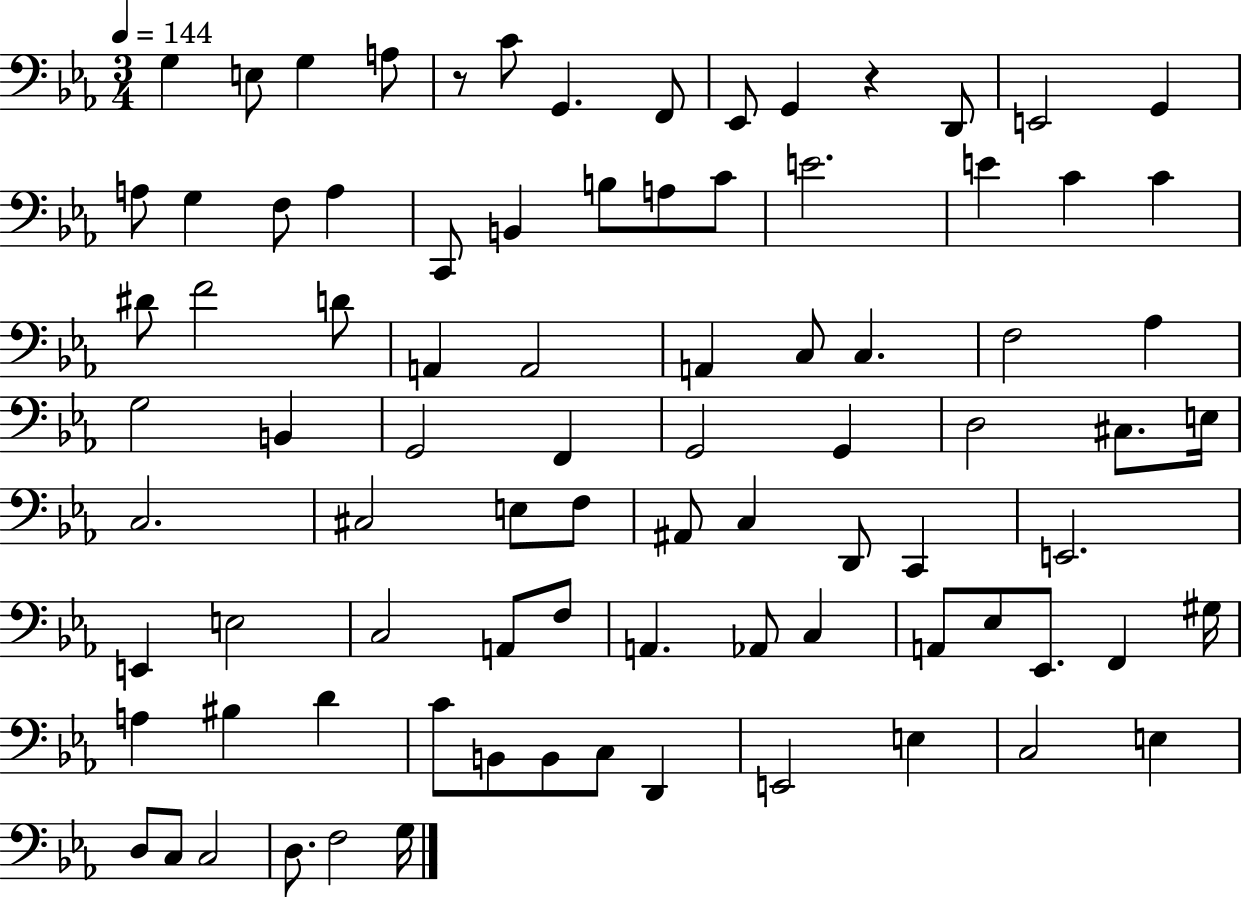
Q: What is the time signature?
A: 3/4